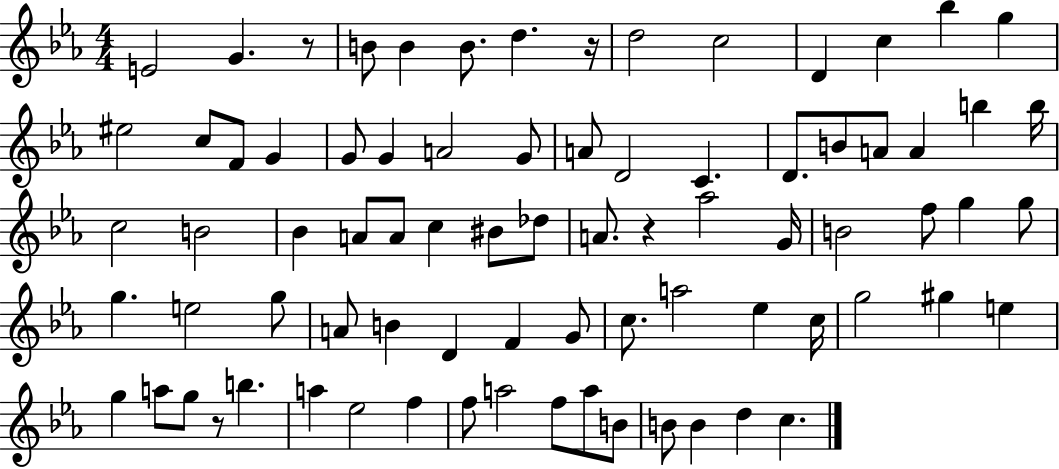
X:1
T:
M:4/4
L:1/8
K:Eb
=E4 G3 z | =B =B2 =B3/2 d3 z/2 | d4 c4 | D2 c2 b2 g2 |
^e4 c F G2 | G G2 =A4 G | =A D4 C3 | D3/2 =B =A =A2 =b2 =b/2 |
c4 =B4 | B2 =A =A c2 ^B _d | =A3/2 z2 _a4 G/2 | =B4 f g2 g |
g3 =e4 g | =A =B2 D2 F2 G | c3/2 =a4 e2 c/2 | g4 ^g2 =e2 |
g2 =a g z =b3 | =a2 e4 f2 | f =a4 f =a =B | =B =B2 d2 c3 |]